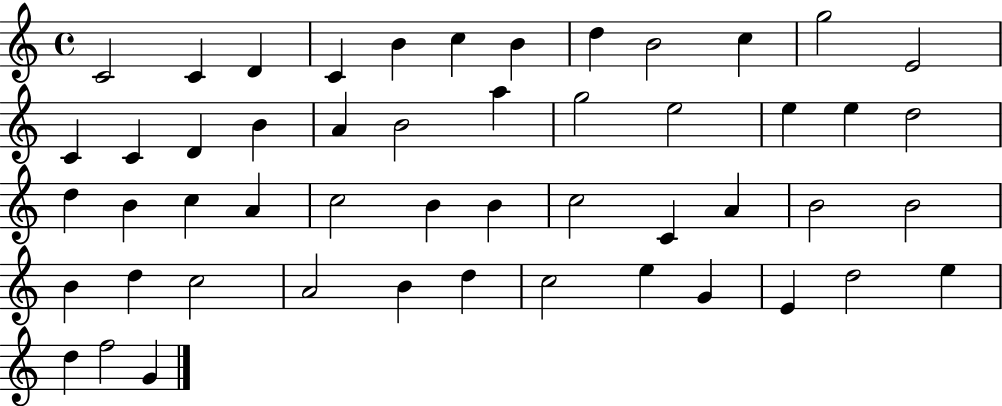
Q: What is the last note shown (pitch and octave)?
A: G4